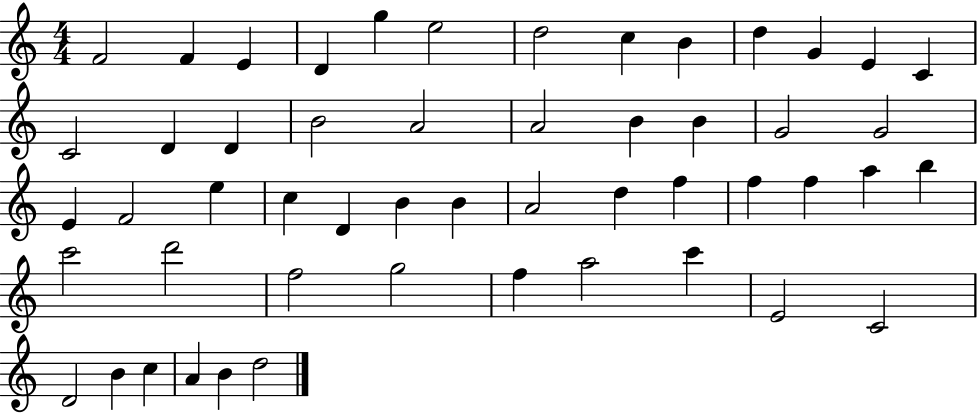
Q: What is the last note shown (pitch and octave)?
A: D5